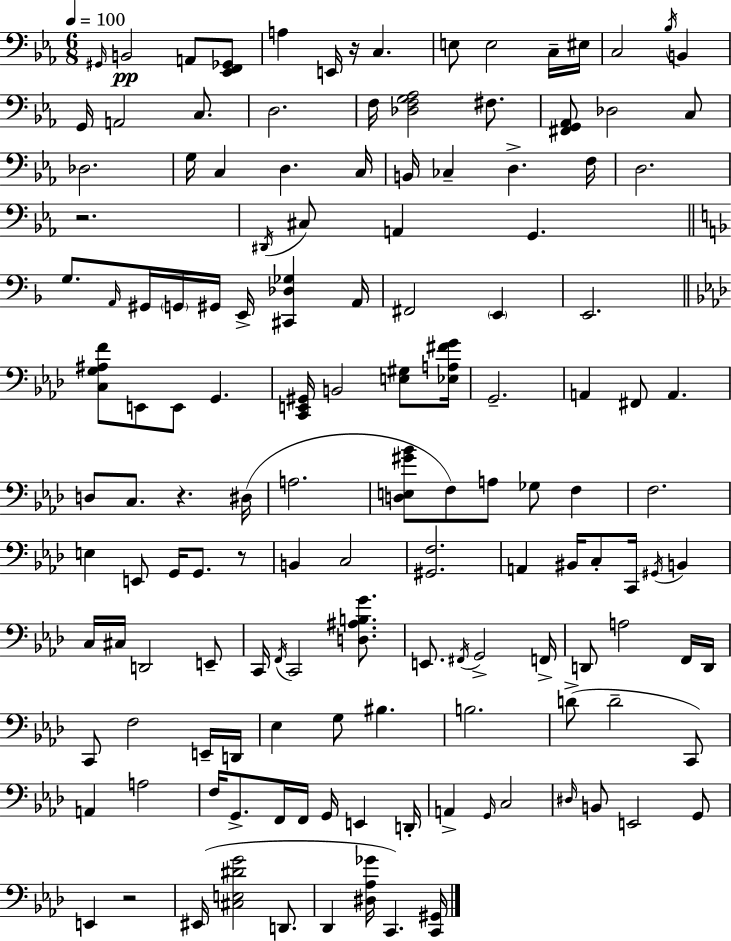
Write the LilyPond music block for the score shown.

{
  \clef bass
  \numericTimeSignature
  \time 6/8
  \key ees \major
  \tempo 4 = 100
  \grace { gis,16 }\pp b,2 a,8 <ees, f, ges,>8 | a4 e,16 r16 c4. | e8 e2 c16-- eis16 | c2 \acciaccatura { bes16 } b,4 | \break g,16 a,2 c8. | d2. | f16 <des f g aes>2 fis8. | <fis, g, aes,>8 des2 c8 | \break des2. | g16 c4 d4. c16 | b,16 ces4-- d4.-> f16 | d2. | \break r2. | \acciaccatura { dis,16 } cis8 a,4 g,4. | \bar "||" \break \key f \major g8. \grace { a,16 } gis,16 \parenthesize g,16 gis,16 e,16-> <cis, des ges>4 a,16 | fis,2 \parenthesize e,4 | e,2. | \bar "||" \break \key aes \major <c g ais f'>8 e,8 e,8 g,4. | <c, e, gis,>16 b,2 <e gis>8 <ees a fis' g'>16 | g,2.-- | a,4 fis,8 a,4. | \break d8 c8. r4. dis16( | a2. | <d e gis' bes'>8 f8) a8 ges8 f4 | f2. | \break e4 e,8 g,16 g,8. r8 | b,4 c2 | <gis, f>2. | a,4 bis,16 c8-. c,16 \acciaccatura { gis,16 } b,4 | \break c16 cis16 d,2 e,8-- | c,16 \acciaccatura { f,16 } c,2 <d ais b g'>8. | e,8. \acciaccatura { fis,16 } g,2-> f,16-> | d,8 a2 f,16 d,16 | \break c,8 f2 e,16-- d,16 | ees4 g8 bis4. | b2. | d'8->( d'2-- c,8) | \break a,4 a2 | f16 g,8.-> f,16 f,16 g,16 e,4 d,16-. | a,4-> \grace { g,16 } c2 | \grace { dis16 } b,8 e,2 g,8 | \break e,4 r2 | eis,16( <cis e dis' g'>2 d,8. | des,4 <dis aes ges'>16 c,4.) <c, gis,>16 | \bar "|."
}